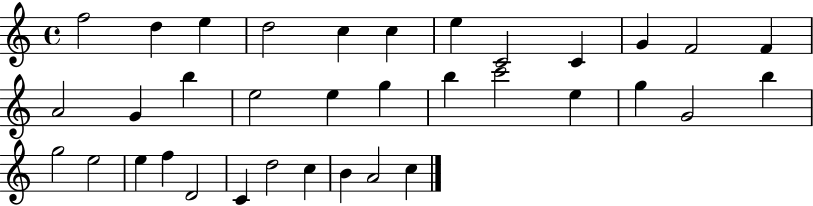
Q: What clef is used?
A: treble